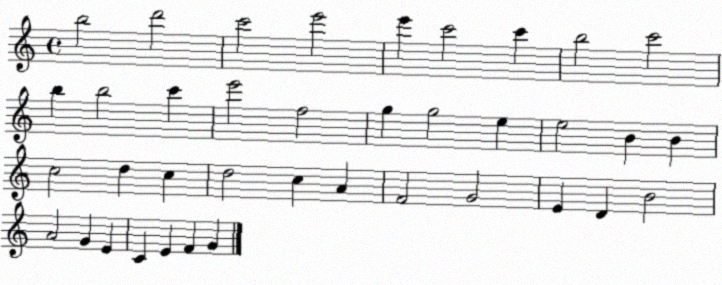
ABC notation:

X:1
T:
M:C
L:1/8
K:C
b4 d'4 | c'4 e'4 | e'2 c'4 c'2 | b4 c'4 |
b2 b4 c'2 | e'4 f4 | g2 g4 e2 | e4 B2 B2 |
c4 d2 c2 | d4 c2 A2 | F4 G4 | E2 D2 B4 |
A4 G2 E2 | C2 E2 F2 G2 |]